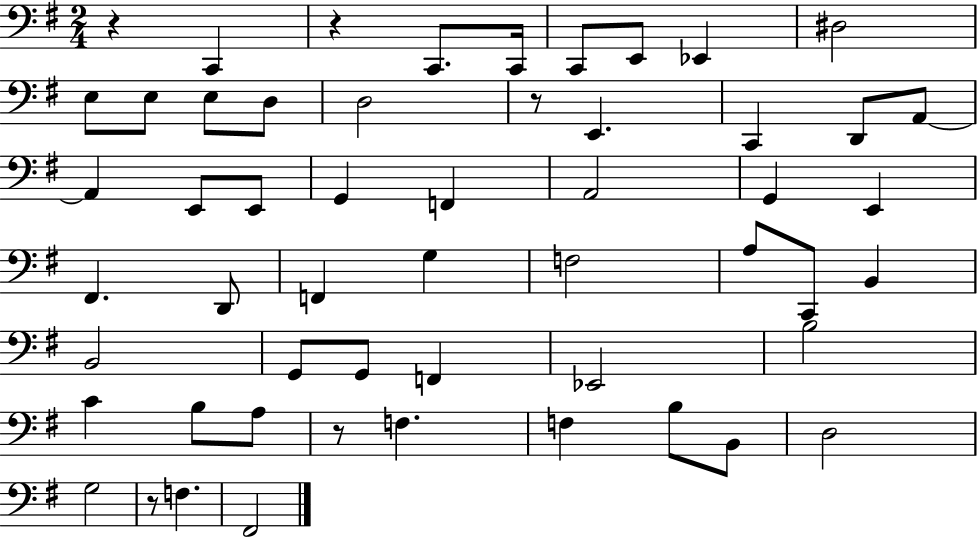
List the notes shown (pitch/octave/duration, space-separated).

R/q C2/q R/q C2/e. C2/s C2/e E2/e Eb2/q D#3/h E3/e E3/e E3/e D3/e D3/h R/e E2/q. C2/q D2/e A2/e A2/q E2/e E2/e G2/q F2/q A2/h G2/q E2/q F#2/q. D2/e F2/q G3/q F3/h A3/e C2/e B2/q B2/h G2/e G2/e F2/q Eb2/h B3/h C4/q B3/e A3/e R/e F3/q. F3/q B3/e B2/e D3/h G3/h R/e F3/q. F#2/h